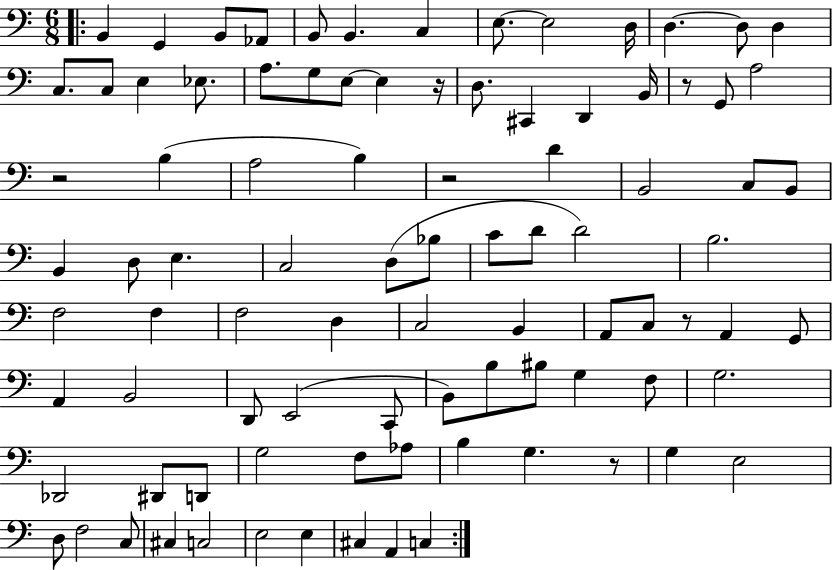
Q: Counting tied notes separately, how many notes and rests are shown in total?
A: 91